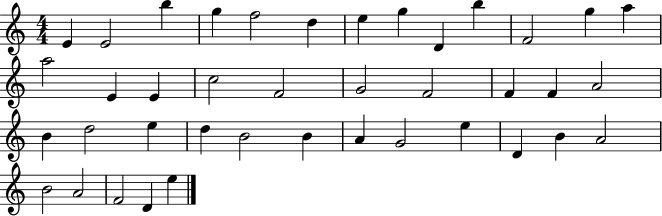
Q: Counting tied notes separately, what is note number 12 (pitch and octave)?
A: G5